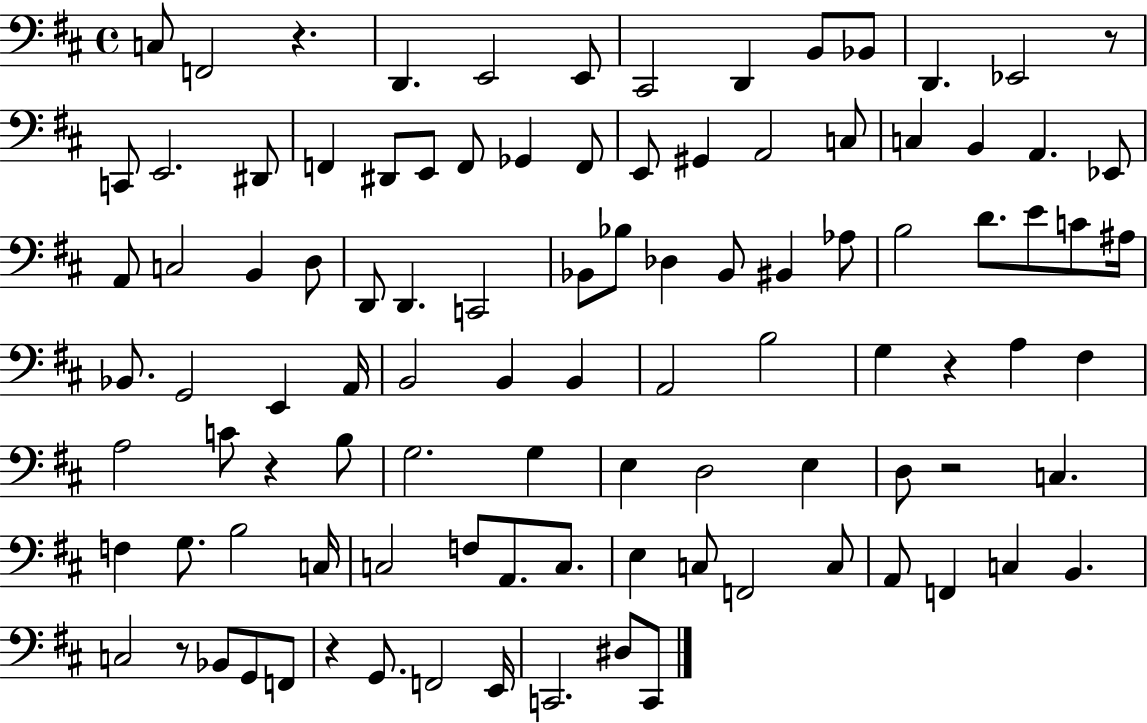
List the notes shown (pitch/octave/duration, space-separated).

C3/e F2/h R/q. D2/q. E2/h E2/e C#2/h D2/q B2/e Bb2/e D2/q. Eb2/h R/e C2/e E2/h. D#2/e F2/q D#2/e E2/e F2/e Gb2/q F2/e E2/e G#2/q A2/h C3/e C3/q B2/q A2/q. Eb2/e A2/e C3/h B2/q D3/e D2/e D2/q. C2/h Bb2/e Bb3/e Db3/q Bb2/e B#2/q Ab3/e B3/h D4/e. E4/e C4/e A#3/s Bb2/e. G2/h E2/q A2/s B2/h B2/q B2/q A2/h B3/h G3/q R/q A3/q F#3/q A3/h C4/e R/q B3/e G3/h. G3/q E3/q D3/h E3/q D3/e R/h C3/q. F3/q G3/e. B3/h C3/s C3/h F3/e A2/e. C3/e. E3/q C3/e F2/h C3/e A2/e F2/q C3/q B2/q. C3/h R/e Bb2/e G2/e F2/e R/q G2/e. F2/h E2/s C2/h. D#3/e C2/e